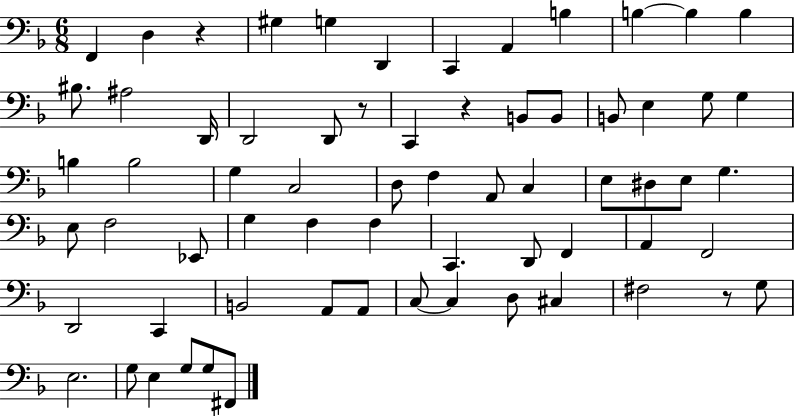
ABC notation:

X:1
T:
M:6/8
L:1/8
K:F clef=bass
F,,2 D,2 z2 | ^G,2 =G,2 D,,2 | C,,2 A,,2 =B,2 | =B,2- =B,2 =B,2 |
^B,3/2 ^A,4 D,,/2 | D,,4 D,, z | C,,2 z2 =B,, =B,, | =B,, E,2 G, G,2 |
=B,2 =B,4 | G,2 C,4 | D, F,2 A,, C,2 | E, ^D, E, G,3 |
E, F,4 _E,, | G,2 F,2 F,2 | C,,3 D,, F,,2 | A,,2 F,,4 |
D,,4 C,,2 | =B,,4 A,, A,, | C,- C,2 D, ^C,2 | ^F,4 z G, |
E,6 | G, E,2 G, G, ^F,, |]